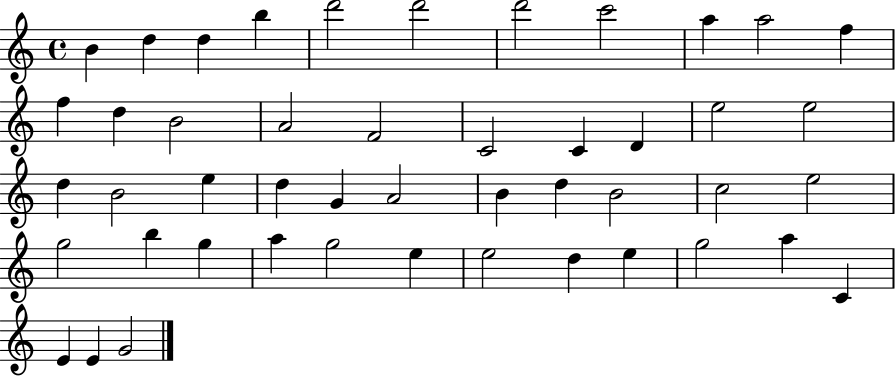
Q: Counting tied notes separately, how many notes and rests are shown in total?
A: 47